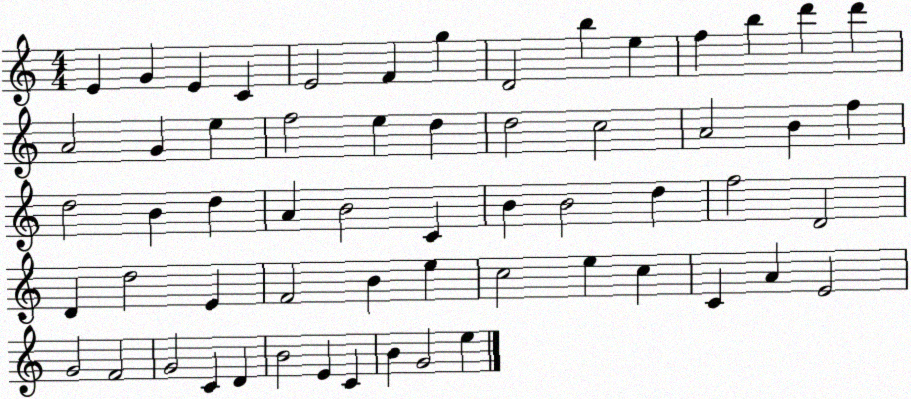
X:1
T:
M:4/4
L:1/8
K:C
E2 G2 E2 C2 | E4 F2 g2 | D4 b2 e2 | f2 b2 d'2 d'2 |
A4 G2 e2 | f4 e2 d2 | d4 c4 | A4 B2 f2 |
d4 B2 d2 | A2 B4 C2 | B2 B4 d2 | f4 D4 |
D2 d4 E2 | F4 B2 e2 | c4 e2 c2 | C2 A2 E4 |
G4 F4 | G4 C2 D2 | B4 E2 C2 | B2 G4 e2 |]